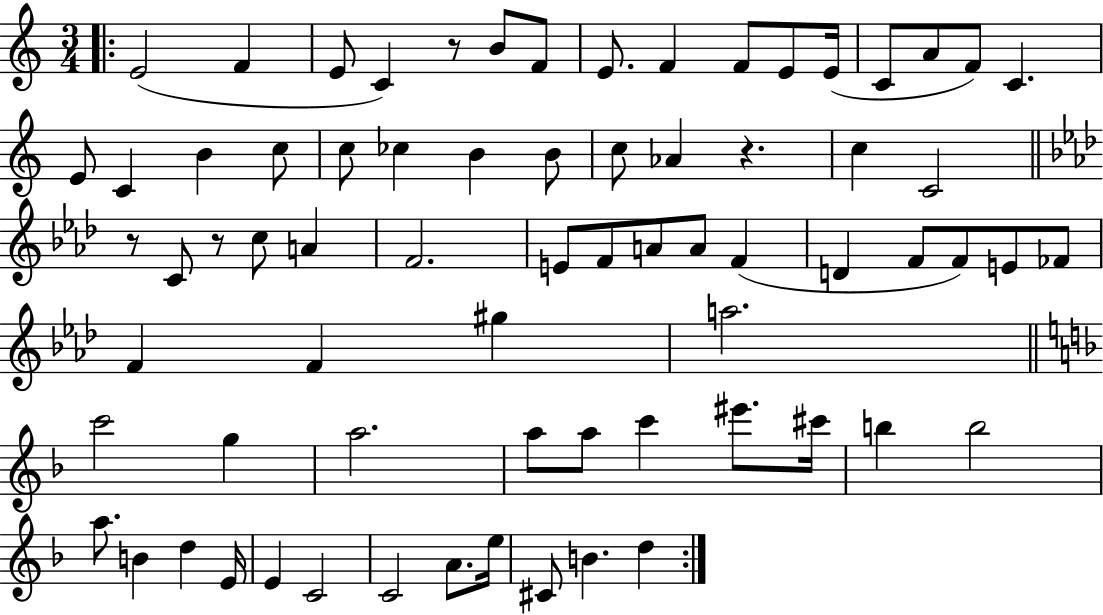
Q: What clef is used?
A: treble